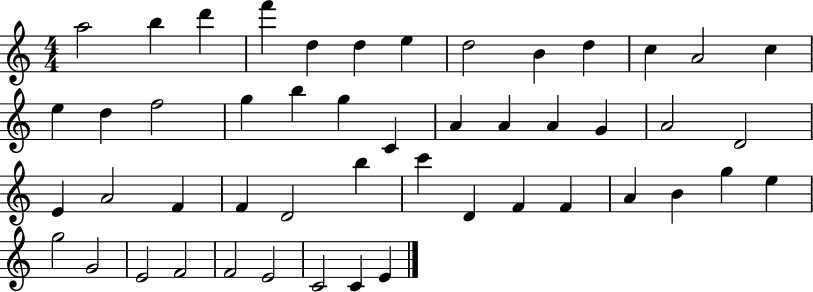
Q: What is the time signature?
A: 4/4